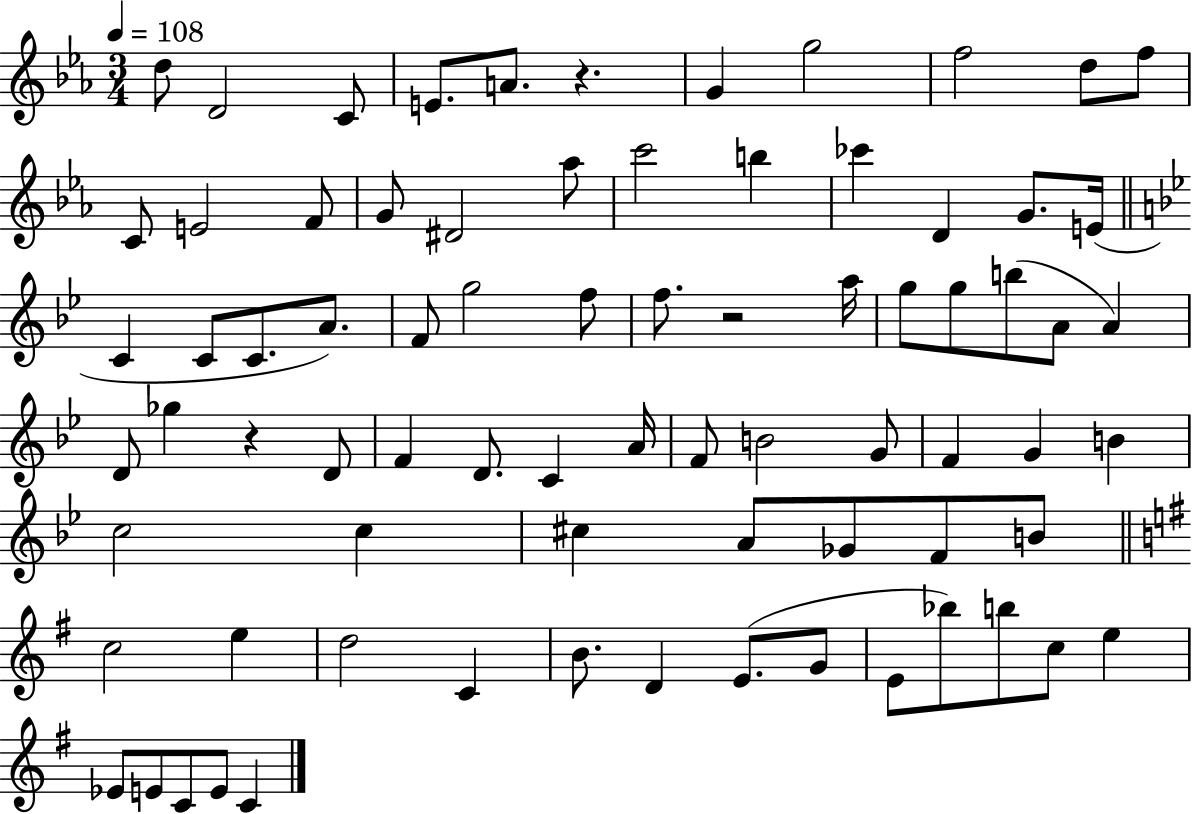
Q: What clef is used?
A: treble